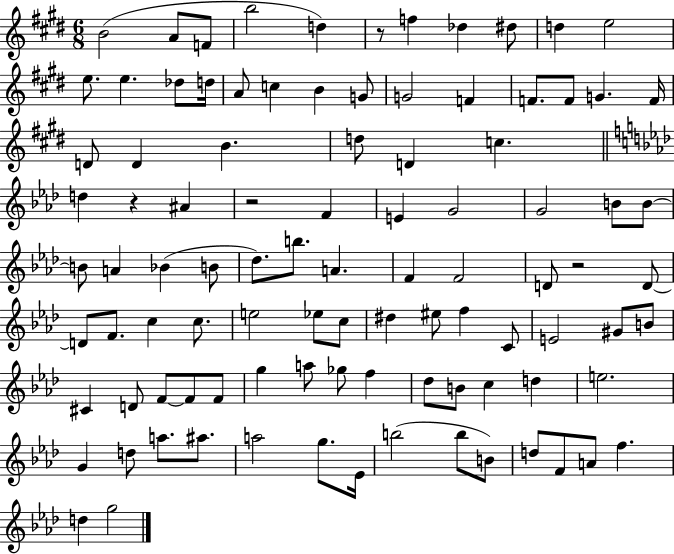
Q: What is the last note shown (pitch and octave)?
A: G5